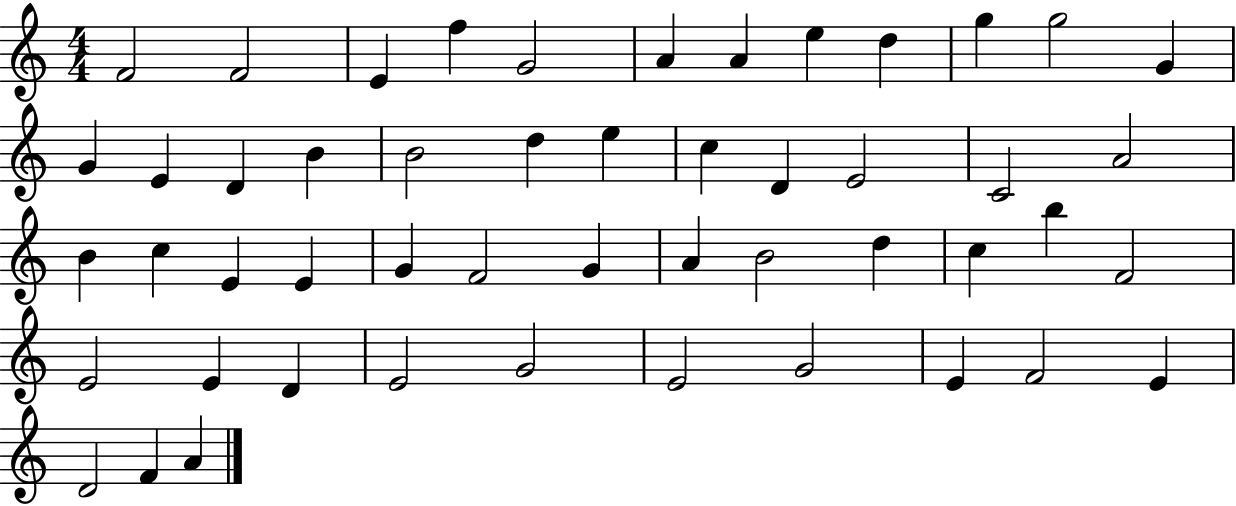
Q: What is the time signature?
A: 4/4